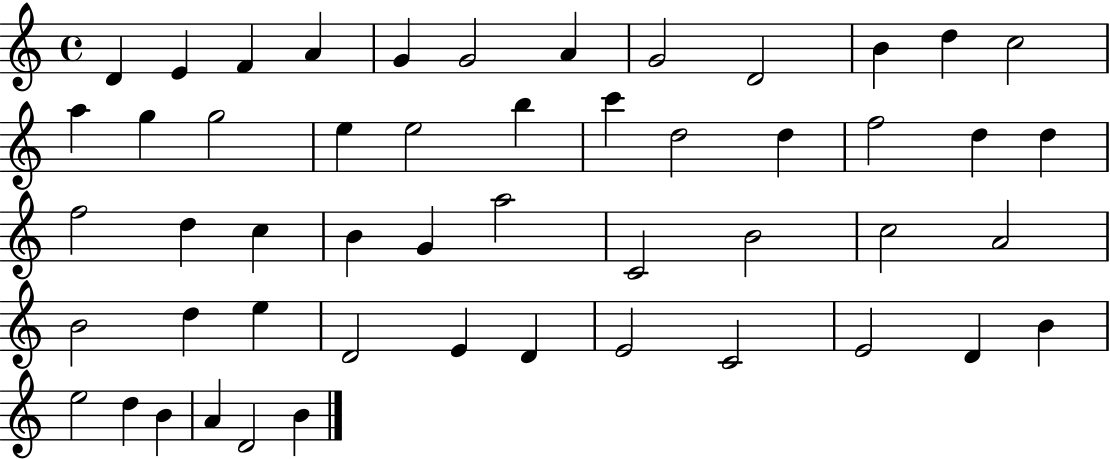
{
  \clef treble
  \time 4/4
  \defaultTimeSignature
  \key c \major
  d'4 e'4 f'4 a'4 | g'4 g'2 a'4 | g'2 d'2 | b'4 d''4 c''2 | \break a''4 g''4 g''2 | e''4 e''2 b''4 | c'''4 d''2 d''4 | f''2 d''4 d''4 | \break f''2 d''4 c''4 | b'4 g'4 a''2 | c'2 b'2 | c''2 a'2 | \break b'2 d''4 e''4 | d'2 e'4 d'4 | e'2 c'2 | e'2 d'4 b'4 | \break e''2 d''4 b'4 | a'4 d'2 b'4 | \bar "|."
}